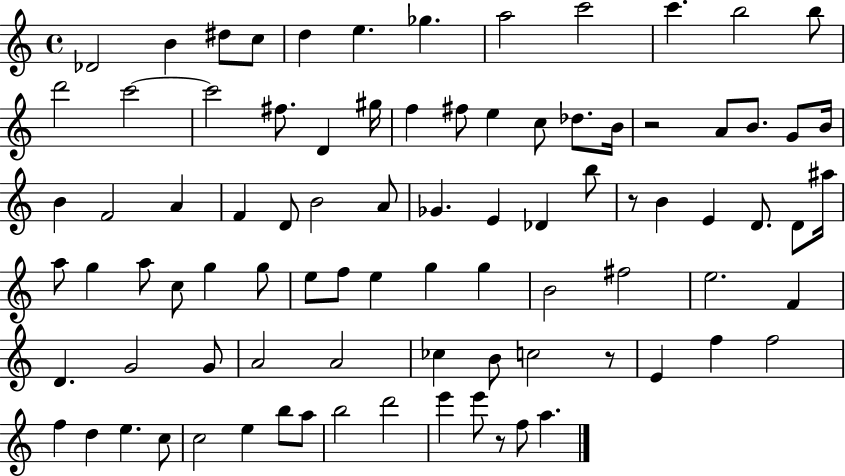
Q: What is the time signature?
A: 4/4